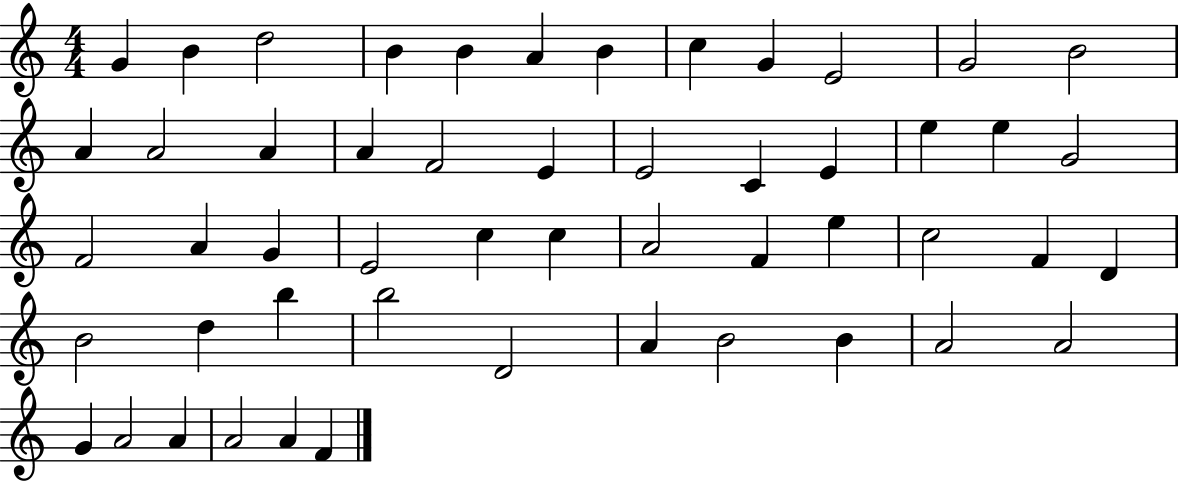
X:1
T:
M:4/4
L:1/8
K:C
G2 B2 d4 | B2 B2 A2 B2 | c2 G2 E4 | G4 B4 |
A2 A4 A2 | A2 F4 E2 | E4 C2 E2 | e2 e2 G4 |
F4 A2 G2 | E4 c2 c2 | A4 F2 e2 | c4 F2 D2 |
B4 d2 b2 | b4 D4 | A2 B4 B2 | A4 A4 |
G2 A4 A2 | A4 A2 F2 |]